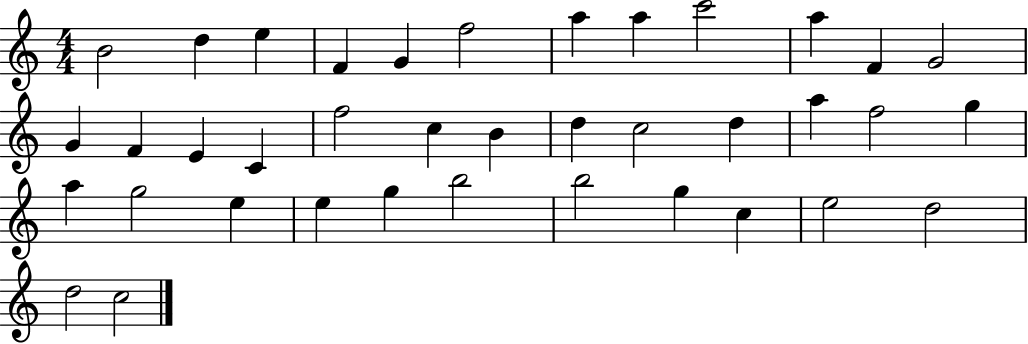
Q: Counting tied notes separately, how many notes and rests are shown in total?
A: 38